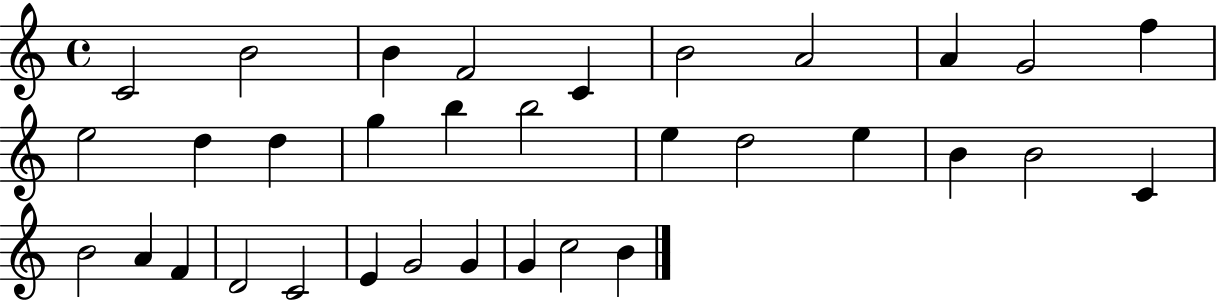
{
  \clef treble
  \time 4/4
  \defaultTimeSignature
  \key c \major
  c'2 b'2 | b'4 f'2 c'4 | b'2 a'2 | a'4 g'2 f''4 | \break e''2 d''4 d''4 | g''4 b''4 b''2 | e''4 d''2 e''4 | b'4 b'2 c'4 | \break b'2 a'4 f'4 | d'2 c'2 | e'4 g'2 g'4 | g'4 c''2 b'4 | \break \bar "|."
}